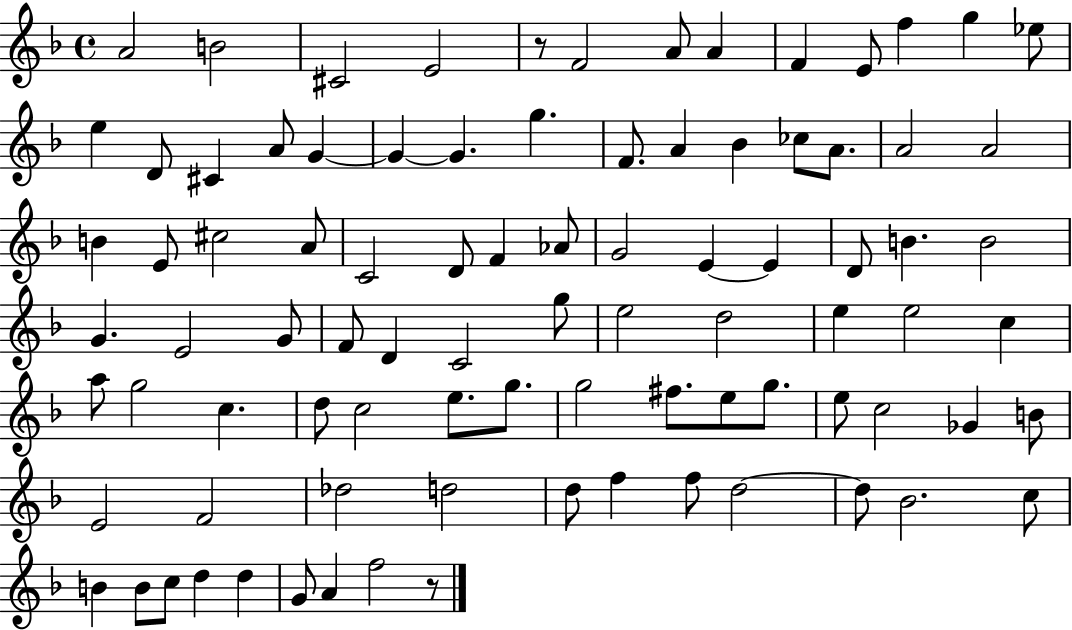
{
  \clef treble
  \time 4/4
  \defaultTimeSignature
  \key f \major
  a'2 b'2 | cis'2 e'2 | r8 f'2 a'8 a'4 | f'4 e'8 f''4 g''4 ees''8 | \break e''4 d'8 cis'4 a'8 g'4~ | g'4~ g'4. g''4. | f'8. a'4 bes'4 ces''8 a'8. | a'2 a'2 | \break b'4 e'8 cis''2 a'8 | c'2 d'8 f'4 aes'8 | g'2 e'4~ e'4 | d'8 b'4. b'2 | \break g'4. e'2 g'8 | f'8 d'4 c'2 g''8 | e''2 d''2 | e''4 e''2 c''4 | \break a''8 g''2 c''4. | d''8 c''2 e''8. g''8. | g''2 fis''8. e''8 g''8. | e''8 c''2 ges'4 b'8 | \break e'2 f'2 | des''2 d''2 | d''8 f''4 f''8 d''2~ | d''8 bes'2. c''8 | \break b'4 b'8 c''8 d''4 d''4 | g'8 a'4 f''2 r8 | \bar "|."
}